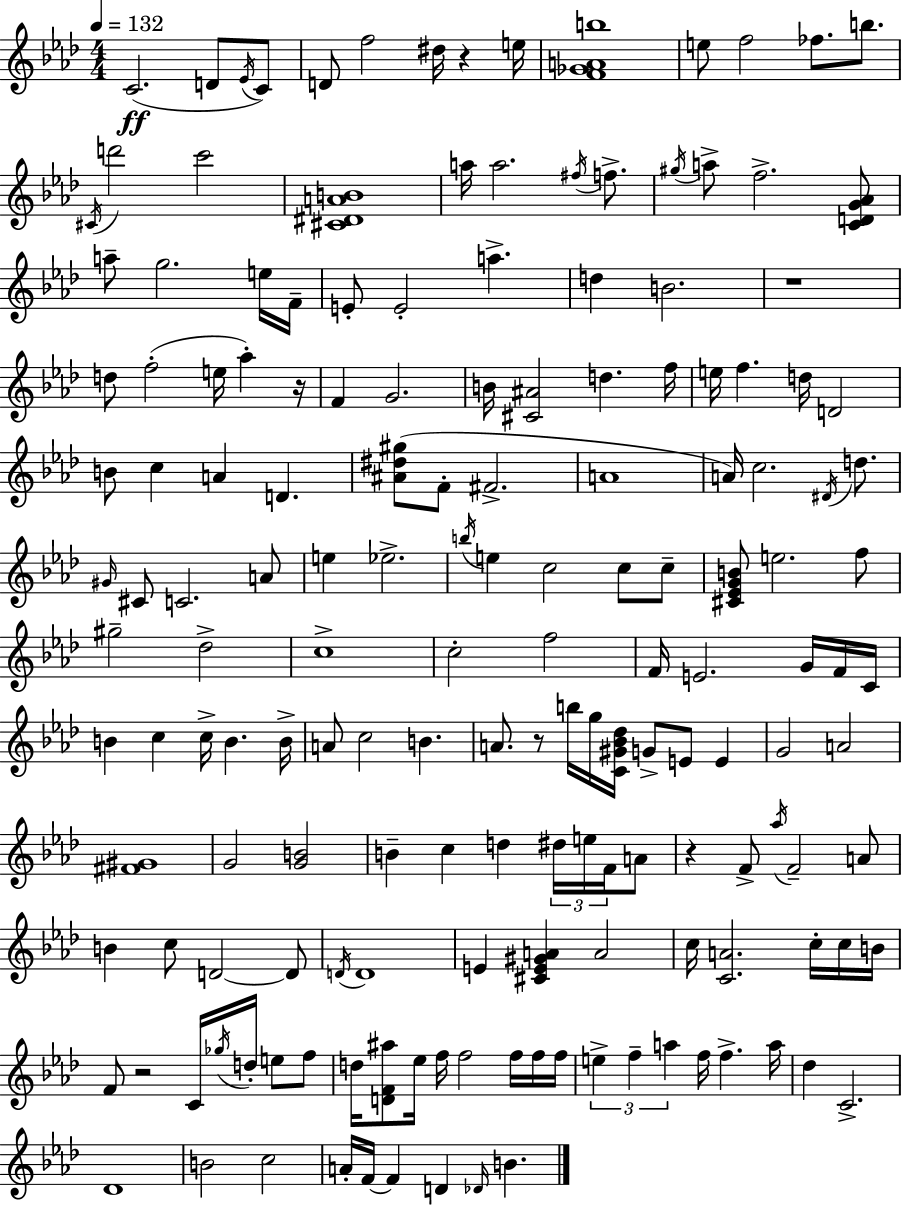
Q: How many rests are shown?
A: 6